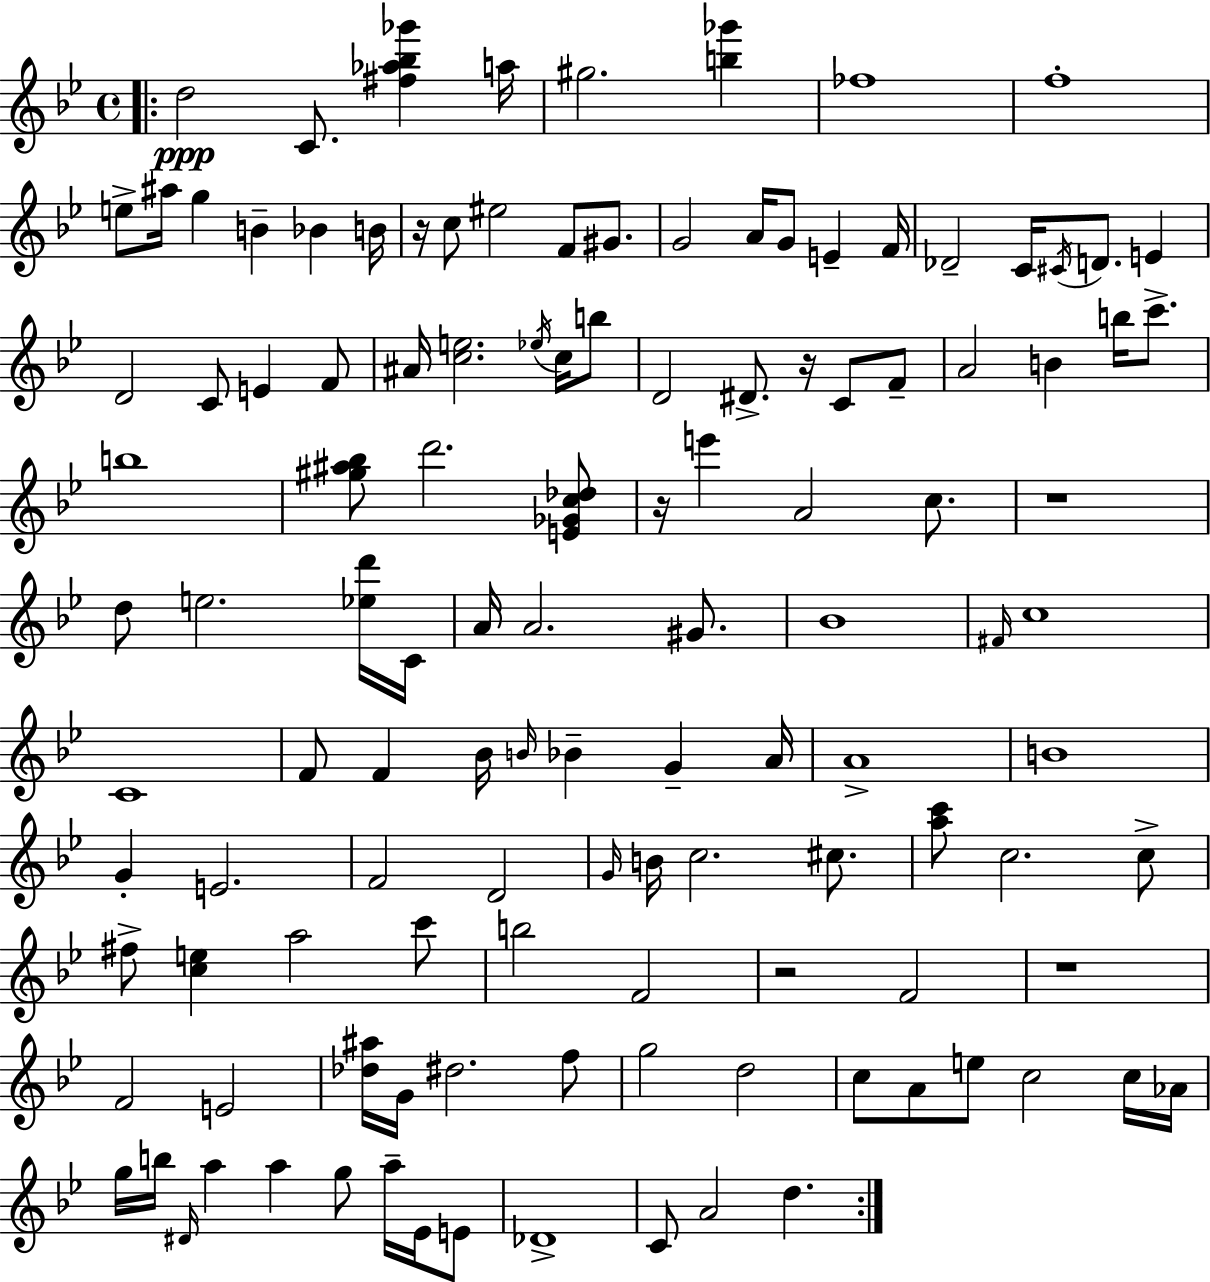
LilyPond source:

{
  \clef treble
  \time 4/4
  \defaultTimeSignature
  \key bes \major
  \repeat volta 2 { \bar ".|:" d''2\ppp c'8. <fis'' aes'' bes'' ges'''>4 a''16 | gis''2. <b'' ges'''>4 | fes''1 | f''1-. | \break e''8-> ais''16 g''4 b'4-- bes'4 b'16 | r16 c''8 eis''2 f'8 gis'8. | g'2 a'16 g'8 e'4-- f'16 | des'2-- c'16 \acciaccatura { cis'16 } d'8. e'4 | \break d'2 c'8 e'4 f'8 | ais'16 <c'' e''>2. \acciaccatura { ees''16 } c''16 b''8 | d'2 dis'8.-> r16 c'8 f'8-- | a'2 b'4 b''16 c'''8.-> | \break b''1 | <gis'' ais'' bes''>8 d'''2. <e' ges' c'' des''>8 | r16 e'''4 a'2 c''8. | r1 | \break d''8 e''2. <ees'' d'''>16 c'16 | a'16 a'2. gis'8. | bes'1 | \grace { fis'16 } c''1 | \break c'1 | f'8 f'4 bes'16 \grace { b'16 } bes'4-- g'4-- a'16 | a'1-> | b'1 | \break g'4-. e'2. | f'2 d'2 | \grace { g'16 } b'16 c''2. cis''8. | <a'' c'''>8 c''2. c''8-> | \break fis''8-> <c'' e''>4 a''2 c'''8 | b''2 f'2 | r2 f'2 | r1 | \break f'2 e'2 | <des'' ais''>16 g'16 dis''2. f''8 | g''2 d''2 | c''8 a'8 e''8 c''2 c''16 aes'16 | \break g''16 b''16 \grace { dis'16 } a''4 a''4 g''8 a''16-- ees'16 e'8 | des'1-> | c'8 a'2 d''4. | }
}